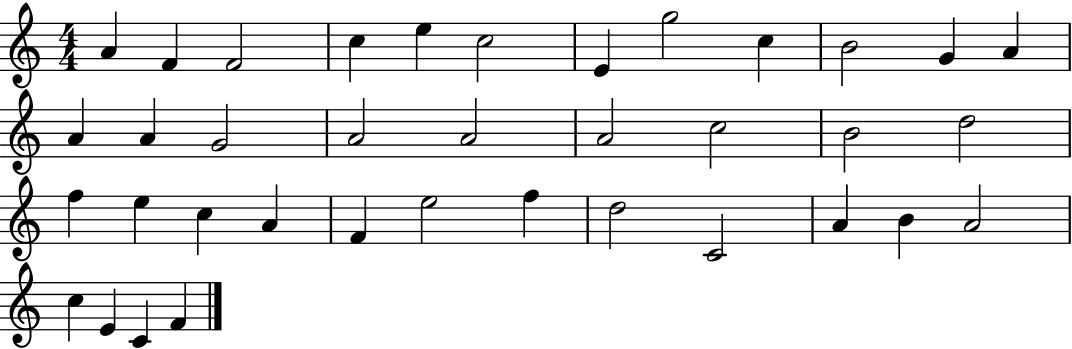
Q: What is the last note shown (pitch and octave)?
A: F4